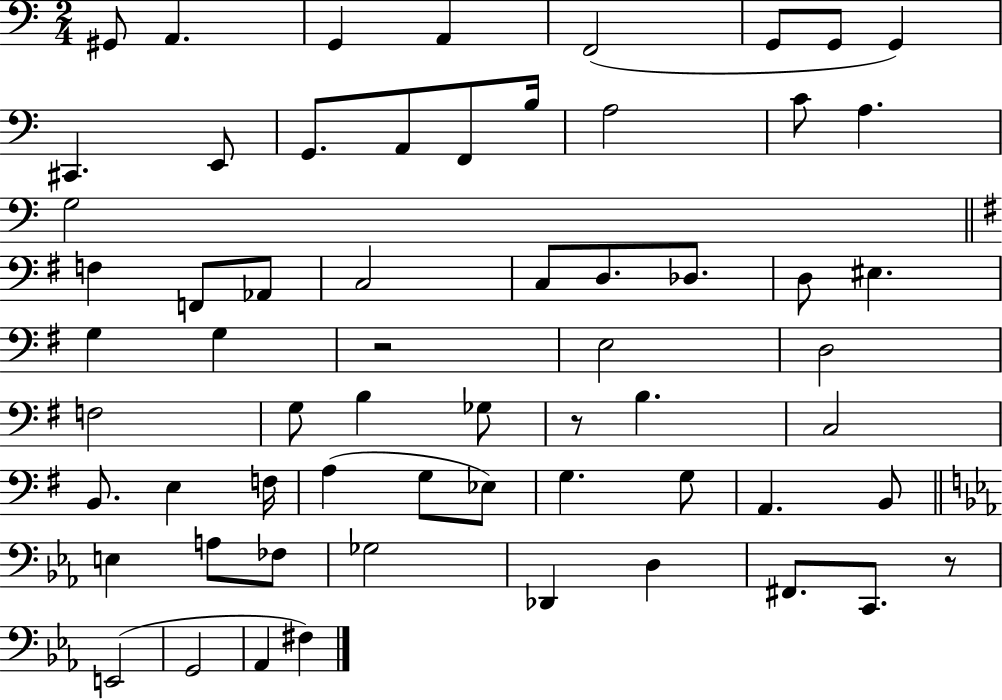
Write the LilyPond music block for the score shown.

{
  \clef bass
  \numericTimeSignature
  \time 2/4
  \key c \major
  gis,8 a,4. | g,4 a,4 | f,2( | g,8 g,8 g,4) | \break cis,4. e,8 | g,8. a,8 f,8 b16 | a2 | c'8 a4. | \break g2 | \bar "||" \break \key g \major f4 f,8 aes,8 | c2 | c8 d8. des8. | d8 eis4. | \break g4 g4 | r2 | e2 | d2 | \break f2 | g8 b4 ges8 | r8 b4. | c2 | \break b,8. e4 f16 | a4( g8 ees8) | g4. g8 | a,4. b,8 | \break \bar "||" \break \key ees \major e4 a8 fes8 | ges2 | des,4 d4 | fis,8. c,8. r8 | \break e,2( | g,2 | aes,4 fis4) | \bar "|."
}